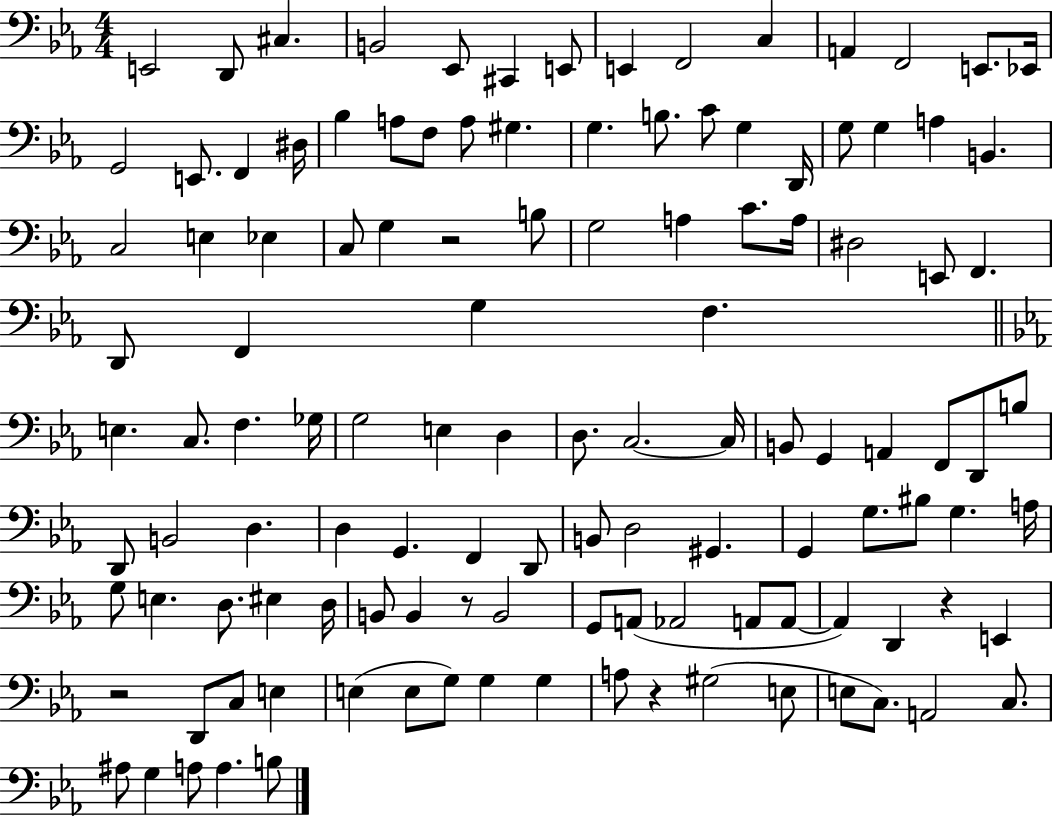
X:1
T:
M:4/4
L:1/8
K:Eb clef=bass
=E,,4 D,, ^C,3 | =B,,4 E,, ^C,,2 =E,, | =E,,2 F,,4 C,2 | =A,,2 F,,4 =E,,3/2 _E,,/2 |
G,,4 =E,,3/2 F,,2 ^D,/2 | B,2 =A, F, =A, ^G,3 | G,3 =B,3/2 C G,2 D,,/2 | G, G,2 =A,2 =B,,3 |
C,4 =E,2 _E,2 | C, G,2 z4 =B, | G,4 =A,2 C3/2 =A,/2 | ^D,4 =E,, F,,3 |
D,, F,,2 G,2 F,3 ||
K:Eb clef=bass
=E,3 C,3/2 F,3 _G,/2 | G,4 =E,2 D,2 | D,3/2 C,6- C,/2 | =B,, G,,2 =A,,2 F,, D,, =B, |
D,, =B,,4 D,3 | D,2 G,,3 F,,2 D,, | =B,, D,4 ^G,,3 | G,,2 G,3/2 ^B, G,3 =A,/2 |
G, =E,3 D,3/2 ^E,2 D,/2 | =B,, =B,,2 z =B,,4 | G,, (=A,, _A,,4 =A,, =A,,- | =A,,2) D,,2 z2 =E,,2 |
z4 D,, C, =E,2 | (=E,2 =E, G,) G,2 G,2 | =A, z2 (^G,4 =E, | =E, C,3/2) =A,,4 C,3/2 |
^A, G,2 =A, =A,3 =B, |]